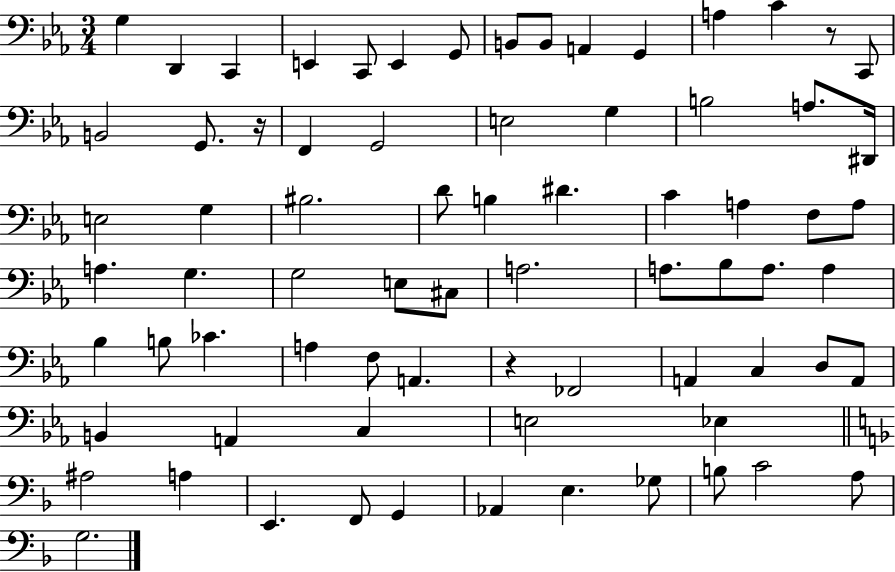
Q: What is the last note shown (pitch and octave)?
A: G3